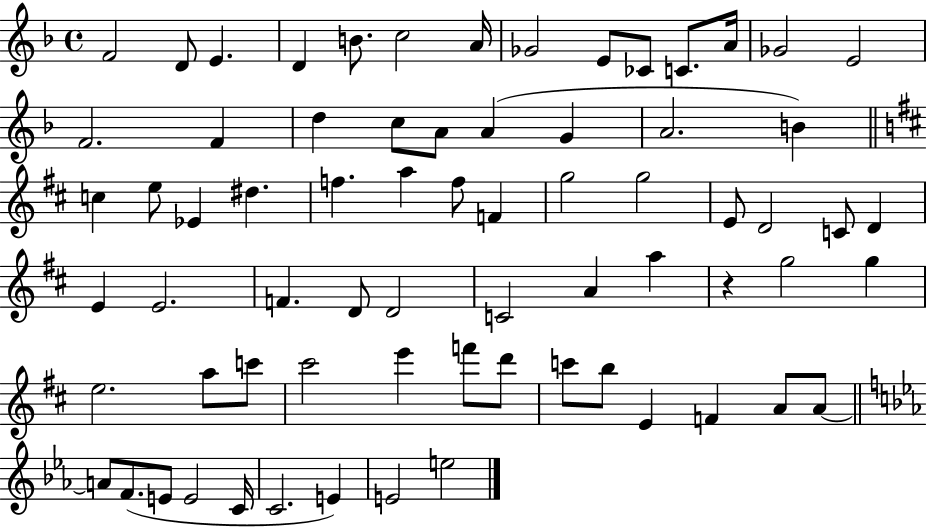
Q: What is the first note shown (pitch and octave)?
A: F4